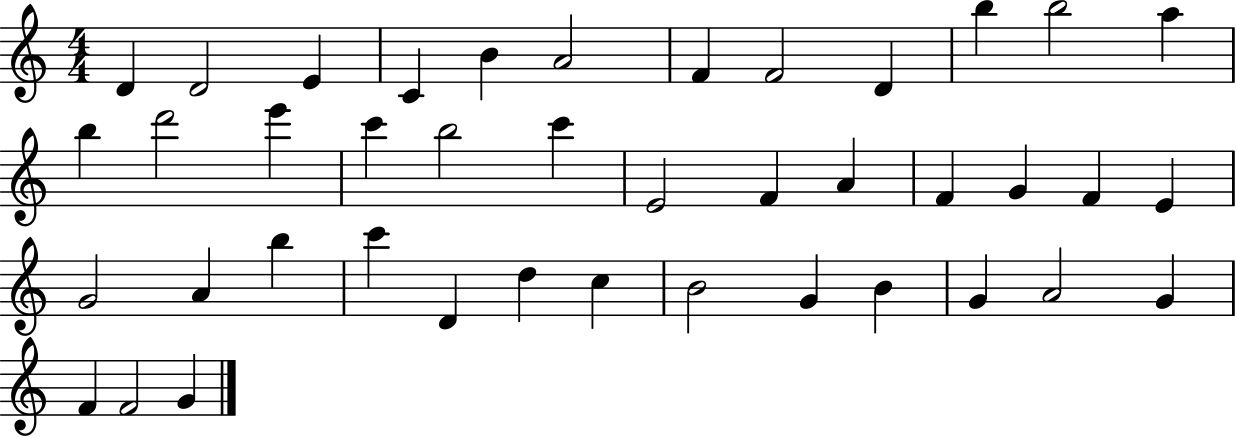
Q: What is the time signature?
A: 4/4